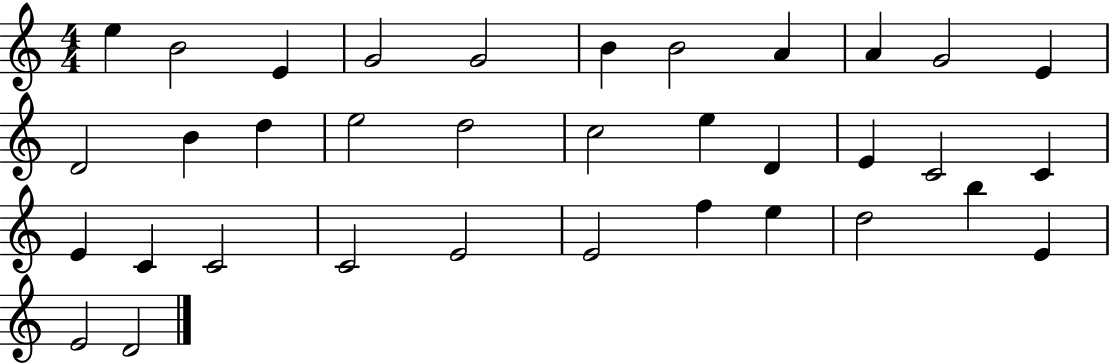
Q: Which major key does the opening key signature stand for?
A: C major